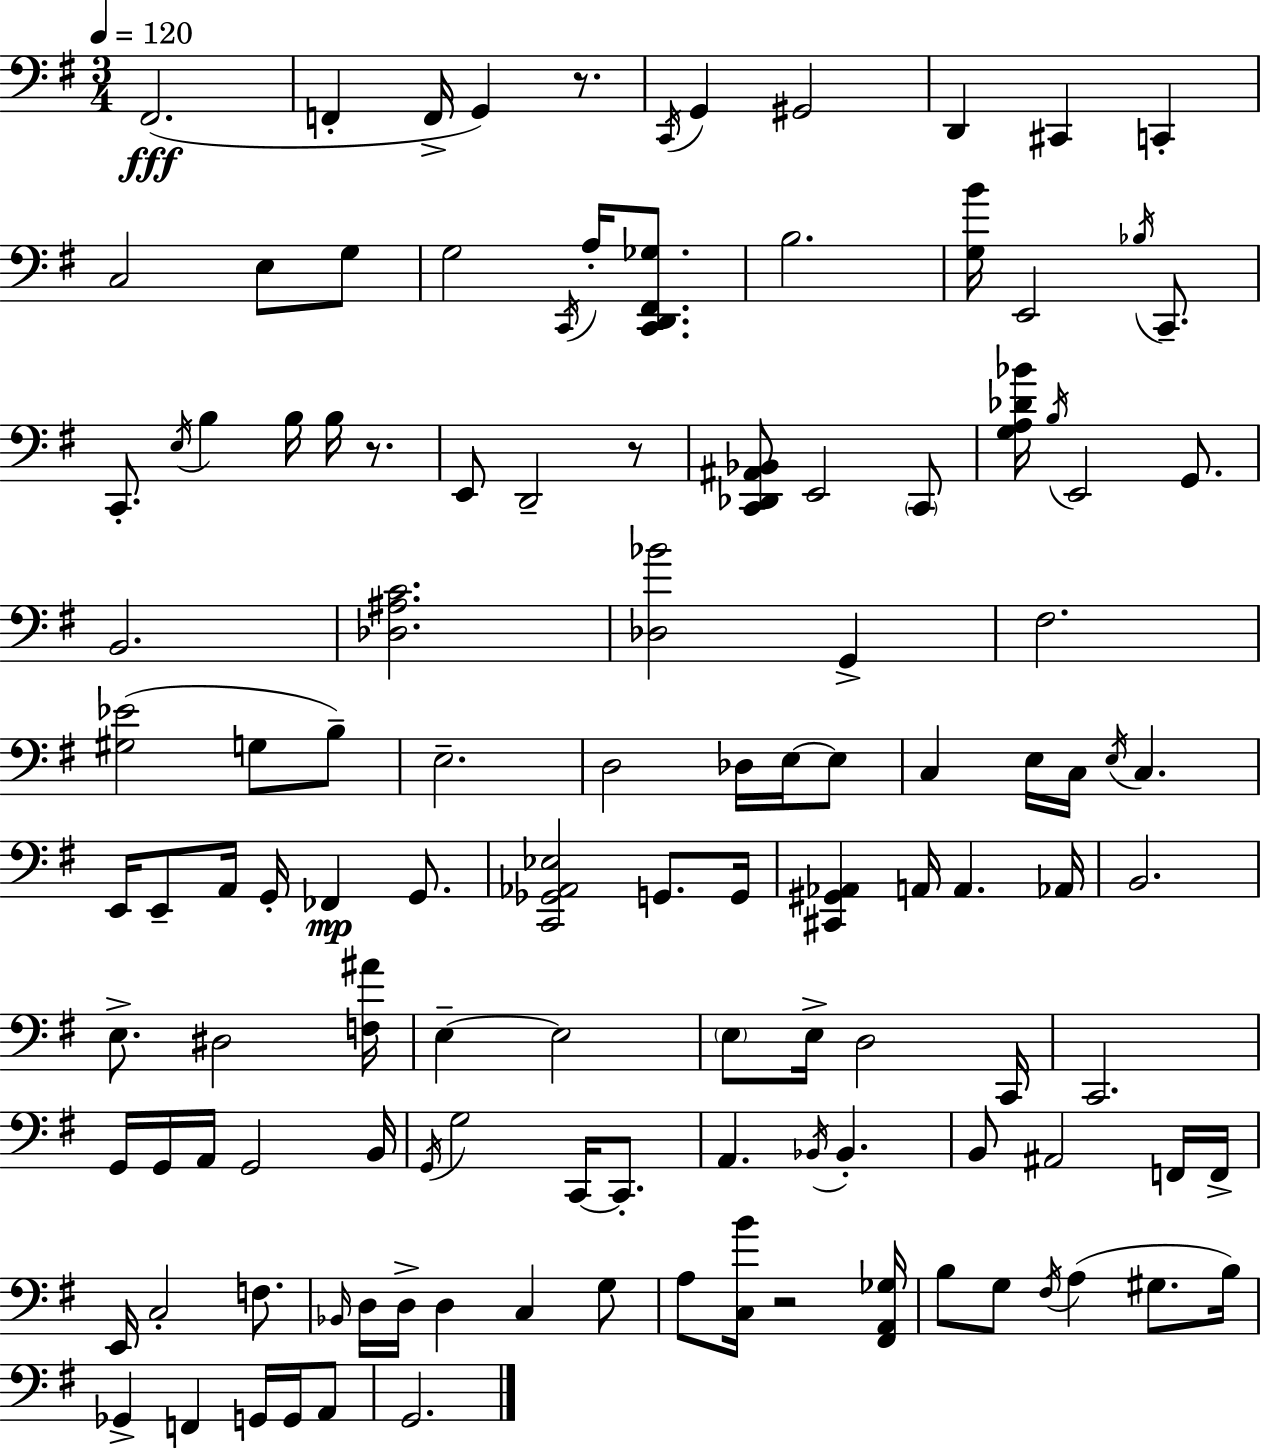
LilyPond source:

{
  \clef bass
  \numericTimeSignature
  \time 3/4
  \key g \major
  \tempo 4 = 120
  fis,2.(\fff | f,4-. f,16-> g,4) r8. | \acciaccatura { c,16 } g,4 gis,2 | d,4 cis,4 c,4-. | \break c2 e8 g8 | g2 \acciaccatura { c,16 } a16-. <c, d, fis, ges>8. | b2. | <g b'>16 e,2 \acciaccatura { bes16 } c,8.-- | \break c,8.-. \acciaccatura { e16 } b4 b16 b16 r8. | e,8 d,2-- r8 | <c, des, ais, bes,>8 e,2 \parenthesize c,8 | <g a des' bes'>16 \acciaccatura { b16 } e,2 g,8. | \break b,2. | <des ais c'>2. | <des bes'>2 g,4-> | fis2. | \break <gis ees'>2( g8 b8--) | e2.-- | d2 des16 e16~ e8 | c4 e16 c16 \acciaccatura { e16 } c4. | \break e,16 e,8-- a,16 g,16-. fes,4\mp g,8. | <c, ges, aes, ees>2 g,8. g,16 | <cis, gis, aes,>4 a,16 a,4. aes,16 | b,2. | \break e8.-> dis2 <f ais'>16 | e4--~ e2 | \parenthesize e8 e16-> d2 c,16 | c,2. | \break g,16 g,16 a,16 g,2 b,16 | \acciaccatura { g,16 } g2 c,16~ c,8.-. | a,4. \acciaccatura { bes,16 } bes,4.-. | b,8 ais,2 f,16 f,16-> | \break e,16 c2-. f8. | \grace { bes,16 } d16 d16-> d4 c4 g8 | a8 <c b'>16 r2 <fis, a, ges>16 | b8 g8 \acciaccatura { fis16 }( a4 gis8. b16) | \break ges,4-> f,4 g,16 g,16 a,8 | g,2. | \bar "|."
}